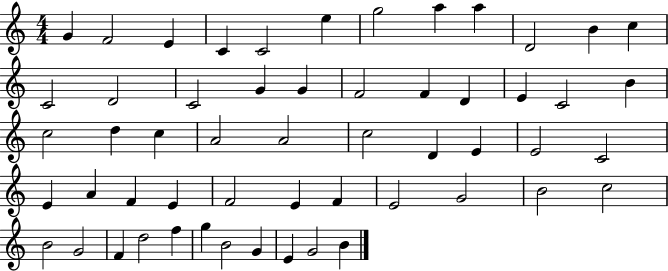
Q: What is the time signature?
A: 4/4